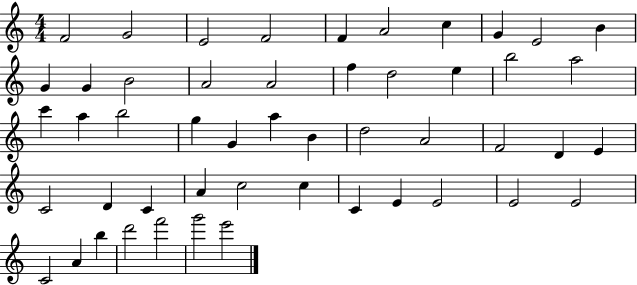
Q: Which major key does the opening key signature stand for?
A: C major